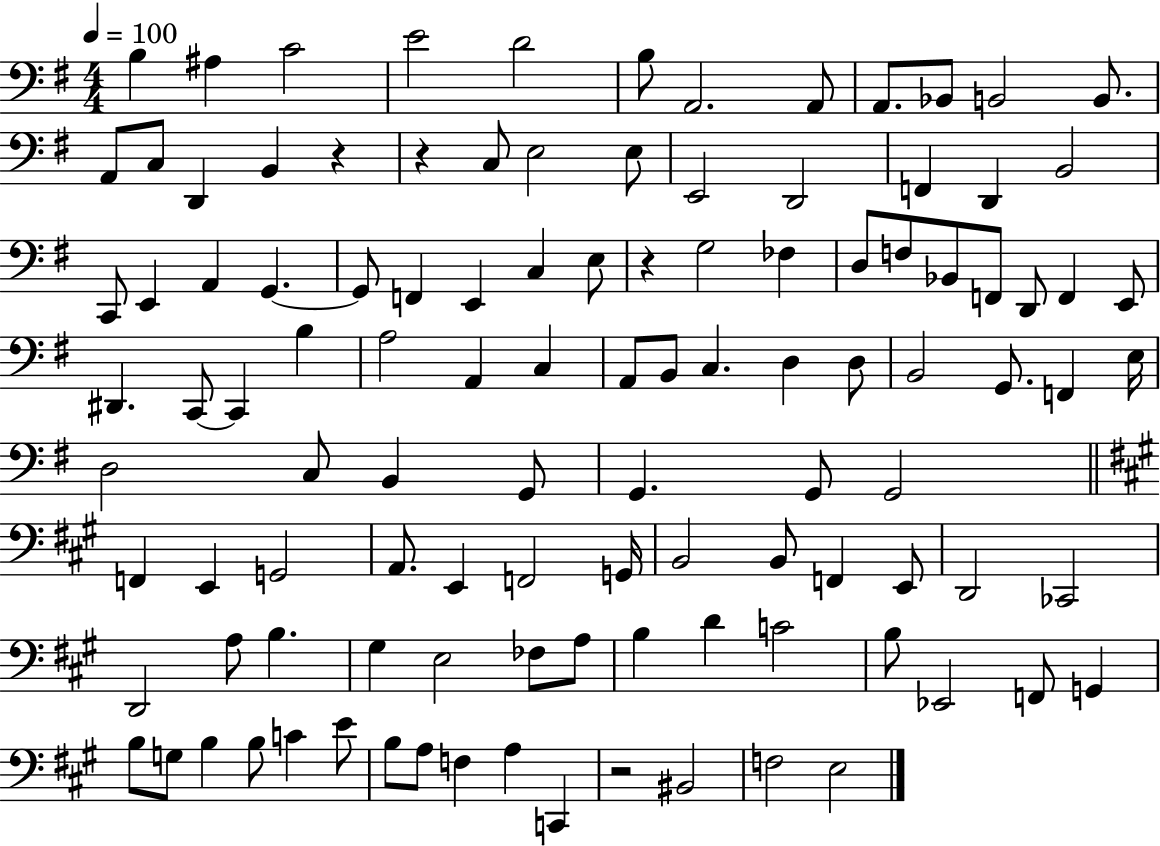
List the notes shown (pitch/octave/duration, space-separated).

B3/q A#3/q C4/h E4/h D4/h B3/e A2/h. A2/e A2/e. Bb2/e B2/h B2/e. A2/e C3/e D2/q B2/q R/q R/q C3/e E3/h E3/e E2/h D2/h F2/q D2/q B2/h C2/e E2/q A2/q G2/q. G2/e F2/q E2/q C3/q E3/e R/q G3/h Fb3/q D3/e F3/e Bb2/e F2/e D2/e F2/q E2/e D#2/q. C2/e C2/q B3/q A3/h A2/q C3/q A2/e B2/e C3/q. D3/q D3/e B2/h G2/e. F2/q E3/s D3/h C3/e B2/q G2/e G2/q. G2/e G2/h F2/q E2/q G2/h A2/e. E2/q F2/h G2/s B2/h B2/e F2/q E2/e D2/h Cb2/h D2/h A3/e B3/q. G#3/q E3/h Fb3/e A3/e B3/q D4/q C4/h B3/e Eb2/h F2/e G2/q B3/e G3/e B3/q B3/e C4/q E4/e B3/e A3/e F3/q A3/q C2/q R/h B#2/h F3/h E3/h